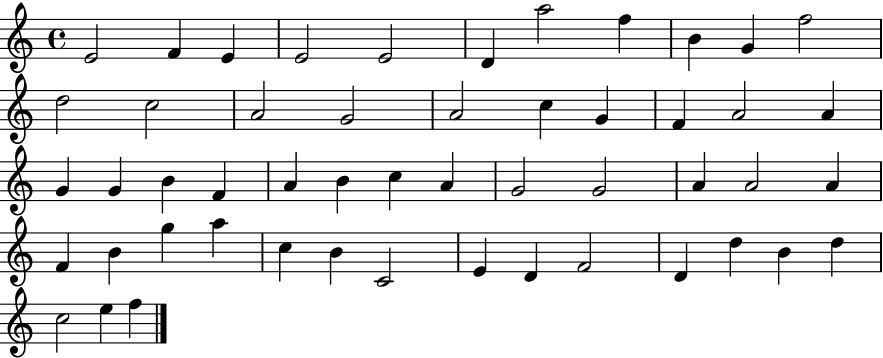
E4/h F4/q E4/q E4/h E4/h D4/q A5/h F5/q B4/q G4/q F5/h D5/h C5/h A4/h G4/h A4/h C5/q G4/q F4/q A4/h A4/q G4/q G4/q B4/q F4/q A4/q B4/q C5/q A4/q G4/h G4/h A4/q A4/h A4/q F4/q B4/q G5/q A5/q C5/q B4/q C4/h E4/q D4/q F4/h D4/q D5/q B4/q D5/q C5/h E5/q F5/q